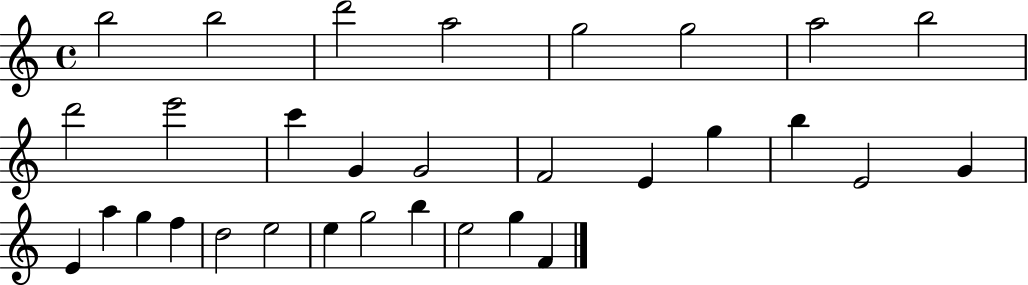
{
  \clef treble
  \time 4/4
  \defaultTimeSignature
  \key c \major
  b''2 b''2 | d'''2 a''2 | g''2 g''2 | a''2 b''2 | \break d'''2 e'''2 | c'''4 g'4 g'2 | f'2 e'4 g''4 | b''4 e'2 g'4 | \break e'4 a''4 g''4 f''4 | d''2 e''2 | e''4 g''2 b''4 | e''2 g''4 f'4 | \break \bar "|."
}